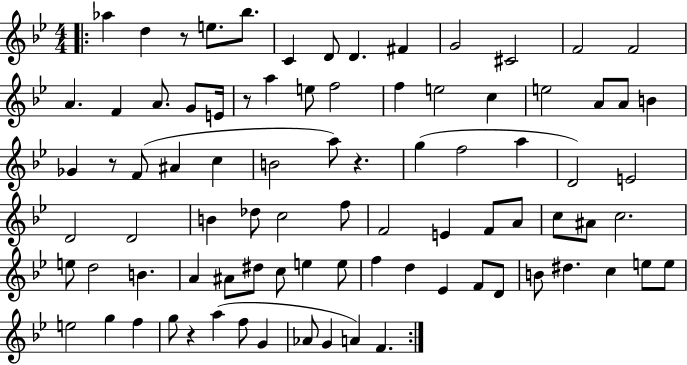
Ab5/q D5/q R/e E5/e. Bb5/e. C4/q D4/e D4/q. F#4/q G4/h C#4/h F4/h F4/h A4/q. F4/q A4/e. G4/e E4/s R/e A5/q E5/e F5/h F5/q E5/h C5/q E5/h A4/e A4/e B4/q Gb4/q R/e F4/e A#4/q C5/q B4/h A5/e R/q. G5/q F5/h A5/q D4/h E4/h D4/h D4/h B4/q Db5/e C5/h F5/e F4/h E4/q F4/e A4/e C5/e A#4/e C5/h. E5/e D5/h B4/q. A4/q A#4/e D#5/e C5/e E5/q E5/e F5/q D5/q Eb4/q F4/e D4/e B4/e D#5/q. C5/q E5/e E5/e E5/h G5/q F5/q G5/e R/q A5/q F5/e G4/q Ab4/e G4/q A4/q F4/q.